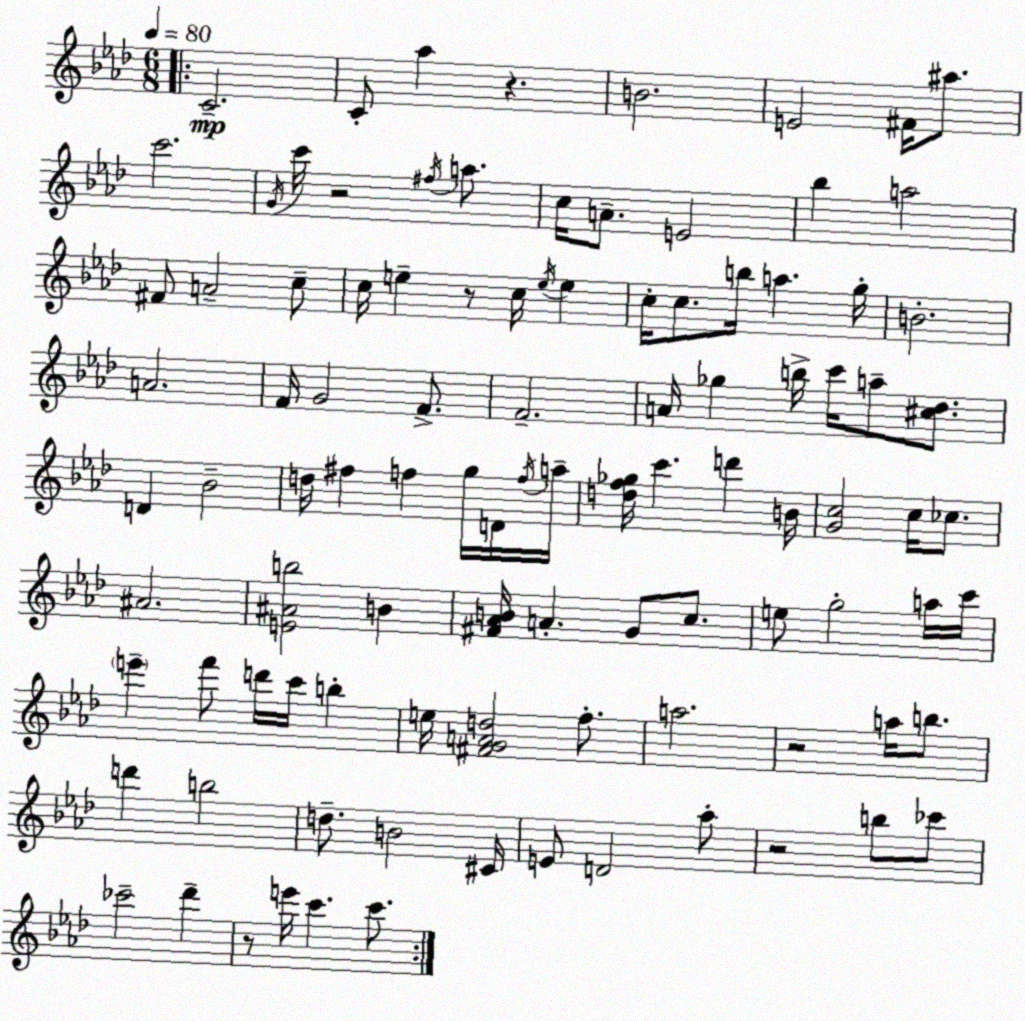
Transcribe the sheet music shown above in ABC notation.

X:1
T:
M:6/8
L:1/8
Q:1/4=80
K:Ab
|: !mp!!tenuto!C6 | .C a2 z3 | =B6 | =E4 ^F/2 ^a3/2 |
c'6 | {/G/2} c'/2 z4 {/^f/2} =a3/2 | c/2 !tenuto!=A3/2 =E4 | b2 =a4 |
^F !tenuto!=A4 !tenuto!c | c/2 !tenuto!=e2 z c/2 {/=e/2} =e2 | .c/2 c3/2 =b/2 =a3 .g/2 | .=B6 |
=A6 | F/2 G4 !accent!F3/2 | !tenuto!F6 | =A/2 _g2 !accent!=b/2 c'/2 !tenuto!=a [^cd]3/2 |
=D2 !tenuto!B4 | =d/2 ^f2 =f2 g/2 =D/2 {/=f/2} !tenuto!=a/2 | [=df_g]/2 c'3 =d'2 =B/2 | [Gc]4 c/2 _c3/2 |
^A6 | [=E^A=b]4 =B2 | [^FA=B]/2 .=A3 G c3/2 | =e .g4 =a/2 c'/2 |
!tenuto!=e'2 f' =d'/2 c'/2 .=b2 | =e/2 [^FG=A=d]4 .=f3/2 | =a6 | z4 =a/2 =b3/2 |
=d'2 =b4 | !tenuto!=d3/2 =B4 ^C/2 | =E =D4 .a | z4 =b _c' |
!tenuto!_c'4 !tenuto!d'2 | z =e'/2 c'3 c'3/2 :|